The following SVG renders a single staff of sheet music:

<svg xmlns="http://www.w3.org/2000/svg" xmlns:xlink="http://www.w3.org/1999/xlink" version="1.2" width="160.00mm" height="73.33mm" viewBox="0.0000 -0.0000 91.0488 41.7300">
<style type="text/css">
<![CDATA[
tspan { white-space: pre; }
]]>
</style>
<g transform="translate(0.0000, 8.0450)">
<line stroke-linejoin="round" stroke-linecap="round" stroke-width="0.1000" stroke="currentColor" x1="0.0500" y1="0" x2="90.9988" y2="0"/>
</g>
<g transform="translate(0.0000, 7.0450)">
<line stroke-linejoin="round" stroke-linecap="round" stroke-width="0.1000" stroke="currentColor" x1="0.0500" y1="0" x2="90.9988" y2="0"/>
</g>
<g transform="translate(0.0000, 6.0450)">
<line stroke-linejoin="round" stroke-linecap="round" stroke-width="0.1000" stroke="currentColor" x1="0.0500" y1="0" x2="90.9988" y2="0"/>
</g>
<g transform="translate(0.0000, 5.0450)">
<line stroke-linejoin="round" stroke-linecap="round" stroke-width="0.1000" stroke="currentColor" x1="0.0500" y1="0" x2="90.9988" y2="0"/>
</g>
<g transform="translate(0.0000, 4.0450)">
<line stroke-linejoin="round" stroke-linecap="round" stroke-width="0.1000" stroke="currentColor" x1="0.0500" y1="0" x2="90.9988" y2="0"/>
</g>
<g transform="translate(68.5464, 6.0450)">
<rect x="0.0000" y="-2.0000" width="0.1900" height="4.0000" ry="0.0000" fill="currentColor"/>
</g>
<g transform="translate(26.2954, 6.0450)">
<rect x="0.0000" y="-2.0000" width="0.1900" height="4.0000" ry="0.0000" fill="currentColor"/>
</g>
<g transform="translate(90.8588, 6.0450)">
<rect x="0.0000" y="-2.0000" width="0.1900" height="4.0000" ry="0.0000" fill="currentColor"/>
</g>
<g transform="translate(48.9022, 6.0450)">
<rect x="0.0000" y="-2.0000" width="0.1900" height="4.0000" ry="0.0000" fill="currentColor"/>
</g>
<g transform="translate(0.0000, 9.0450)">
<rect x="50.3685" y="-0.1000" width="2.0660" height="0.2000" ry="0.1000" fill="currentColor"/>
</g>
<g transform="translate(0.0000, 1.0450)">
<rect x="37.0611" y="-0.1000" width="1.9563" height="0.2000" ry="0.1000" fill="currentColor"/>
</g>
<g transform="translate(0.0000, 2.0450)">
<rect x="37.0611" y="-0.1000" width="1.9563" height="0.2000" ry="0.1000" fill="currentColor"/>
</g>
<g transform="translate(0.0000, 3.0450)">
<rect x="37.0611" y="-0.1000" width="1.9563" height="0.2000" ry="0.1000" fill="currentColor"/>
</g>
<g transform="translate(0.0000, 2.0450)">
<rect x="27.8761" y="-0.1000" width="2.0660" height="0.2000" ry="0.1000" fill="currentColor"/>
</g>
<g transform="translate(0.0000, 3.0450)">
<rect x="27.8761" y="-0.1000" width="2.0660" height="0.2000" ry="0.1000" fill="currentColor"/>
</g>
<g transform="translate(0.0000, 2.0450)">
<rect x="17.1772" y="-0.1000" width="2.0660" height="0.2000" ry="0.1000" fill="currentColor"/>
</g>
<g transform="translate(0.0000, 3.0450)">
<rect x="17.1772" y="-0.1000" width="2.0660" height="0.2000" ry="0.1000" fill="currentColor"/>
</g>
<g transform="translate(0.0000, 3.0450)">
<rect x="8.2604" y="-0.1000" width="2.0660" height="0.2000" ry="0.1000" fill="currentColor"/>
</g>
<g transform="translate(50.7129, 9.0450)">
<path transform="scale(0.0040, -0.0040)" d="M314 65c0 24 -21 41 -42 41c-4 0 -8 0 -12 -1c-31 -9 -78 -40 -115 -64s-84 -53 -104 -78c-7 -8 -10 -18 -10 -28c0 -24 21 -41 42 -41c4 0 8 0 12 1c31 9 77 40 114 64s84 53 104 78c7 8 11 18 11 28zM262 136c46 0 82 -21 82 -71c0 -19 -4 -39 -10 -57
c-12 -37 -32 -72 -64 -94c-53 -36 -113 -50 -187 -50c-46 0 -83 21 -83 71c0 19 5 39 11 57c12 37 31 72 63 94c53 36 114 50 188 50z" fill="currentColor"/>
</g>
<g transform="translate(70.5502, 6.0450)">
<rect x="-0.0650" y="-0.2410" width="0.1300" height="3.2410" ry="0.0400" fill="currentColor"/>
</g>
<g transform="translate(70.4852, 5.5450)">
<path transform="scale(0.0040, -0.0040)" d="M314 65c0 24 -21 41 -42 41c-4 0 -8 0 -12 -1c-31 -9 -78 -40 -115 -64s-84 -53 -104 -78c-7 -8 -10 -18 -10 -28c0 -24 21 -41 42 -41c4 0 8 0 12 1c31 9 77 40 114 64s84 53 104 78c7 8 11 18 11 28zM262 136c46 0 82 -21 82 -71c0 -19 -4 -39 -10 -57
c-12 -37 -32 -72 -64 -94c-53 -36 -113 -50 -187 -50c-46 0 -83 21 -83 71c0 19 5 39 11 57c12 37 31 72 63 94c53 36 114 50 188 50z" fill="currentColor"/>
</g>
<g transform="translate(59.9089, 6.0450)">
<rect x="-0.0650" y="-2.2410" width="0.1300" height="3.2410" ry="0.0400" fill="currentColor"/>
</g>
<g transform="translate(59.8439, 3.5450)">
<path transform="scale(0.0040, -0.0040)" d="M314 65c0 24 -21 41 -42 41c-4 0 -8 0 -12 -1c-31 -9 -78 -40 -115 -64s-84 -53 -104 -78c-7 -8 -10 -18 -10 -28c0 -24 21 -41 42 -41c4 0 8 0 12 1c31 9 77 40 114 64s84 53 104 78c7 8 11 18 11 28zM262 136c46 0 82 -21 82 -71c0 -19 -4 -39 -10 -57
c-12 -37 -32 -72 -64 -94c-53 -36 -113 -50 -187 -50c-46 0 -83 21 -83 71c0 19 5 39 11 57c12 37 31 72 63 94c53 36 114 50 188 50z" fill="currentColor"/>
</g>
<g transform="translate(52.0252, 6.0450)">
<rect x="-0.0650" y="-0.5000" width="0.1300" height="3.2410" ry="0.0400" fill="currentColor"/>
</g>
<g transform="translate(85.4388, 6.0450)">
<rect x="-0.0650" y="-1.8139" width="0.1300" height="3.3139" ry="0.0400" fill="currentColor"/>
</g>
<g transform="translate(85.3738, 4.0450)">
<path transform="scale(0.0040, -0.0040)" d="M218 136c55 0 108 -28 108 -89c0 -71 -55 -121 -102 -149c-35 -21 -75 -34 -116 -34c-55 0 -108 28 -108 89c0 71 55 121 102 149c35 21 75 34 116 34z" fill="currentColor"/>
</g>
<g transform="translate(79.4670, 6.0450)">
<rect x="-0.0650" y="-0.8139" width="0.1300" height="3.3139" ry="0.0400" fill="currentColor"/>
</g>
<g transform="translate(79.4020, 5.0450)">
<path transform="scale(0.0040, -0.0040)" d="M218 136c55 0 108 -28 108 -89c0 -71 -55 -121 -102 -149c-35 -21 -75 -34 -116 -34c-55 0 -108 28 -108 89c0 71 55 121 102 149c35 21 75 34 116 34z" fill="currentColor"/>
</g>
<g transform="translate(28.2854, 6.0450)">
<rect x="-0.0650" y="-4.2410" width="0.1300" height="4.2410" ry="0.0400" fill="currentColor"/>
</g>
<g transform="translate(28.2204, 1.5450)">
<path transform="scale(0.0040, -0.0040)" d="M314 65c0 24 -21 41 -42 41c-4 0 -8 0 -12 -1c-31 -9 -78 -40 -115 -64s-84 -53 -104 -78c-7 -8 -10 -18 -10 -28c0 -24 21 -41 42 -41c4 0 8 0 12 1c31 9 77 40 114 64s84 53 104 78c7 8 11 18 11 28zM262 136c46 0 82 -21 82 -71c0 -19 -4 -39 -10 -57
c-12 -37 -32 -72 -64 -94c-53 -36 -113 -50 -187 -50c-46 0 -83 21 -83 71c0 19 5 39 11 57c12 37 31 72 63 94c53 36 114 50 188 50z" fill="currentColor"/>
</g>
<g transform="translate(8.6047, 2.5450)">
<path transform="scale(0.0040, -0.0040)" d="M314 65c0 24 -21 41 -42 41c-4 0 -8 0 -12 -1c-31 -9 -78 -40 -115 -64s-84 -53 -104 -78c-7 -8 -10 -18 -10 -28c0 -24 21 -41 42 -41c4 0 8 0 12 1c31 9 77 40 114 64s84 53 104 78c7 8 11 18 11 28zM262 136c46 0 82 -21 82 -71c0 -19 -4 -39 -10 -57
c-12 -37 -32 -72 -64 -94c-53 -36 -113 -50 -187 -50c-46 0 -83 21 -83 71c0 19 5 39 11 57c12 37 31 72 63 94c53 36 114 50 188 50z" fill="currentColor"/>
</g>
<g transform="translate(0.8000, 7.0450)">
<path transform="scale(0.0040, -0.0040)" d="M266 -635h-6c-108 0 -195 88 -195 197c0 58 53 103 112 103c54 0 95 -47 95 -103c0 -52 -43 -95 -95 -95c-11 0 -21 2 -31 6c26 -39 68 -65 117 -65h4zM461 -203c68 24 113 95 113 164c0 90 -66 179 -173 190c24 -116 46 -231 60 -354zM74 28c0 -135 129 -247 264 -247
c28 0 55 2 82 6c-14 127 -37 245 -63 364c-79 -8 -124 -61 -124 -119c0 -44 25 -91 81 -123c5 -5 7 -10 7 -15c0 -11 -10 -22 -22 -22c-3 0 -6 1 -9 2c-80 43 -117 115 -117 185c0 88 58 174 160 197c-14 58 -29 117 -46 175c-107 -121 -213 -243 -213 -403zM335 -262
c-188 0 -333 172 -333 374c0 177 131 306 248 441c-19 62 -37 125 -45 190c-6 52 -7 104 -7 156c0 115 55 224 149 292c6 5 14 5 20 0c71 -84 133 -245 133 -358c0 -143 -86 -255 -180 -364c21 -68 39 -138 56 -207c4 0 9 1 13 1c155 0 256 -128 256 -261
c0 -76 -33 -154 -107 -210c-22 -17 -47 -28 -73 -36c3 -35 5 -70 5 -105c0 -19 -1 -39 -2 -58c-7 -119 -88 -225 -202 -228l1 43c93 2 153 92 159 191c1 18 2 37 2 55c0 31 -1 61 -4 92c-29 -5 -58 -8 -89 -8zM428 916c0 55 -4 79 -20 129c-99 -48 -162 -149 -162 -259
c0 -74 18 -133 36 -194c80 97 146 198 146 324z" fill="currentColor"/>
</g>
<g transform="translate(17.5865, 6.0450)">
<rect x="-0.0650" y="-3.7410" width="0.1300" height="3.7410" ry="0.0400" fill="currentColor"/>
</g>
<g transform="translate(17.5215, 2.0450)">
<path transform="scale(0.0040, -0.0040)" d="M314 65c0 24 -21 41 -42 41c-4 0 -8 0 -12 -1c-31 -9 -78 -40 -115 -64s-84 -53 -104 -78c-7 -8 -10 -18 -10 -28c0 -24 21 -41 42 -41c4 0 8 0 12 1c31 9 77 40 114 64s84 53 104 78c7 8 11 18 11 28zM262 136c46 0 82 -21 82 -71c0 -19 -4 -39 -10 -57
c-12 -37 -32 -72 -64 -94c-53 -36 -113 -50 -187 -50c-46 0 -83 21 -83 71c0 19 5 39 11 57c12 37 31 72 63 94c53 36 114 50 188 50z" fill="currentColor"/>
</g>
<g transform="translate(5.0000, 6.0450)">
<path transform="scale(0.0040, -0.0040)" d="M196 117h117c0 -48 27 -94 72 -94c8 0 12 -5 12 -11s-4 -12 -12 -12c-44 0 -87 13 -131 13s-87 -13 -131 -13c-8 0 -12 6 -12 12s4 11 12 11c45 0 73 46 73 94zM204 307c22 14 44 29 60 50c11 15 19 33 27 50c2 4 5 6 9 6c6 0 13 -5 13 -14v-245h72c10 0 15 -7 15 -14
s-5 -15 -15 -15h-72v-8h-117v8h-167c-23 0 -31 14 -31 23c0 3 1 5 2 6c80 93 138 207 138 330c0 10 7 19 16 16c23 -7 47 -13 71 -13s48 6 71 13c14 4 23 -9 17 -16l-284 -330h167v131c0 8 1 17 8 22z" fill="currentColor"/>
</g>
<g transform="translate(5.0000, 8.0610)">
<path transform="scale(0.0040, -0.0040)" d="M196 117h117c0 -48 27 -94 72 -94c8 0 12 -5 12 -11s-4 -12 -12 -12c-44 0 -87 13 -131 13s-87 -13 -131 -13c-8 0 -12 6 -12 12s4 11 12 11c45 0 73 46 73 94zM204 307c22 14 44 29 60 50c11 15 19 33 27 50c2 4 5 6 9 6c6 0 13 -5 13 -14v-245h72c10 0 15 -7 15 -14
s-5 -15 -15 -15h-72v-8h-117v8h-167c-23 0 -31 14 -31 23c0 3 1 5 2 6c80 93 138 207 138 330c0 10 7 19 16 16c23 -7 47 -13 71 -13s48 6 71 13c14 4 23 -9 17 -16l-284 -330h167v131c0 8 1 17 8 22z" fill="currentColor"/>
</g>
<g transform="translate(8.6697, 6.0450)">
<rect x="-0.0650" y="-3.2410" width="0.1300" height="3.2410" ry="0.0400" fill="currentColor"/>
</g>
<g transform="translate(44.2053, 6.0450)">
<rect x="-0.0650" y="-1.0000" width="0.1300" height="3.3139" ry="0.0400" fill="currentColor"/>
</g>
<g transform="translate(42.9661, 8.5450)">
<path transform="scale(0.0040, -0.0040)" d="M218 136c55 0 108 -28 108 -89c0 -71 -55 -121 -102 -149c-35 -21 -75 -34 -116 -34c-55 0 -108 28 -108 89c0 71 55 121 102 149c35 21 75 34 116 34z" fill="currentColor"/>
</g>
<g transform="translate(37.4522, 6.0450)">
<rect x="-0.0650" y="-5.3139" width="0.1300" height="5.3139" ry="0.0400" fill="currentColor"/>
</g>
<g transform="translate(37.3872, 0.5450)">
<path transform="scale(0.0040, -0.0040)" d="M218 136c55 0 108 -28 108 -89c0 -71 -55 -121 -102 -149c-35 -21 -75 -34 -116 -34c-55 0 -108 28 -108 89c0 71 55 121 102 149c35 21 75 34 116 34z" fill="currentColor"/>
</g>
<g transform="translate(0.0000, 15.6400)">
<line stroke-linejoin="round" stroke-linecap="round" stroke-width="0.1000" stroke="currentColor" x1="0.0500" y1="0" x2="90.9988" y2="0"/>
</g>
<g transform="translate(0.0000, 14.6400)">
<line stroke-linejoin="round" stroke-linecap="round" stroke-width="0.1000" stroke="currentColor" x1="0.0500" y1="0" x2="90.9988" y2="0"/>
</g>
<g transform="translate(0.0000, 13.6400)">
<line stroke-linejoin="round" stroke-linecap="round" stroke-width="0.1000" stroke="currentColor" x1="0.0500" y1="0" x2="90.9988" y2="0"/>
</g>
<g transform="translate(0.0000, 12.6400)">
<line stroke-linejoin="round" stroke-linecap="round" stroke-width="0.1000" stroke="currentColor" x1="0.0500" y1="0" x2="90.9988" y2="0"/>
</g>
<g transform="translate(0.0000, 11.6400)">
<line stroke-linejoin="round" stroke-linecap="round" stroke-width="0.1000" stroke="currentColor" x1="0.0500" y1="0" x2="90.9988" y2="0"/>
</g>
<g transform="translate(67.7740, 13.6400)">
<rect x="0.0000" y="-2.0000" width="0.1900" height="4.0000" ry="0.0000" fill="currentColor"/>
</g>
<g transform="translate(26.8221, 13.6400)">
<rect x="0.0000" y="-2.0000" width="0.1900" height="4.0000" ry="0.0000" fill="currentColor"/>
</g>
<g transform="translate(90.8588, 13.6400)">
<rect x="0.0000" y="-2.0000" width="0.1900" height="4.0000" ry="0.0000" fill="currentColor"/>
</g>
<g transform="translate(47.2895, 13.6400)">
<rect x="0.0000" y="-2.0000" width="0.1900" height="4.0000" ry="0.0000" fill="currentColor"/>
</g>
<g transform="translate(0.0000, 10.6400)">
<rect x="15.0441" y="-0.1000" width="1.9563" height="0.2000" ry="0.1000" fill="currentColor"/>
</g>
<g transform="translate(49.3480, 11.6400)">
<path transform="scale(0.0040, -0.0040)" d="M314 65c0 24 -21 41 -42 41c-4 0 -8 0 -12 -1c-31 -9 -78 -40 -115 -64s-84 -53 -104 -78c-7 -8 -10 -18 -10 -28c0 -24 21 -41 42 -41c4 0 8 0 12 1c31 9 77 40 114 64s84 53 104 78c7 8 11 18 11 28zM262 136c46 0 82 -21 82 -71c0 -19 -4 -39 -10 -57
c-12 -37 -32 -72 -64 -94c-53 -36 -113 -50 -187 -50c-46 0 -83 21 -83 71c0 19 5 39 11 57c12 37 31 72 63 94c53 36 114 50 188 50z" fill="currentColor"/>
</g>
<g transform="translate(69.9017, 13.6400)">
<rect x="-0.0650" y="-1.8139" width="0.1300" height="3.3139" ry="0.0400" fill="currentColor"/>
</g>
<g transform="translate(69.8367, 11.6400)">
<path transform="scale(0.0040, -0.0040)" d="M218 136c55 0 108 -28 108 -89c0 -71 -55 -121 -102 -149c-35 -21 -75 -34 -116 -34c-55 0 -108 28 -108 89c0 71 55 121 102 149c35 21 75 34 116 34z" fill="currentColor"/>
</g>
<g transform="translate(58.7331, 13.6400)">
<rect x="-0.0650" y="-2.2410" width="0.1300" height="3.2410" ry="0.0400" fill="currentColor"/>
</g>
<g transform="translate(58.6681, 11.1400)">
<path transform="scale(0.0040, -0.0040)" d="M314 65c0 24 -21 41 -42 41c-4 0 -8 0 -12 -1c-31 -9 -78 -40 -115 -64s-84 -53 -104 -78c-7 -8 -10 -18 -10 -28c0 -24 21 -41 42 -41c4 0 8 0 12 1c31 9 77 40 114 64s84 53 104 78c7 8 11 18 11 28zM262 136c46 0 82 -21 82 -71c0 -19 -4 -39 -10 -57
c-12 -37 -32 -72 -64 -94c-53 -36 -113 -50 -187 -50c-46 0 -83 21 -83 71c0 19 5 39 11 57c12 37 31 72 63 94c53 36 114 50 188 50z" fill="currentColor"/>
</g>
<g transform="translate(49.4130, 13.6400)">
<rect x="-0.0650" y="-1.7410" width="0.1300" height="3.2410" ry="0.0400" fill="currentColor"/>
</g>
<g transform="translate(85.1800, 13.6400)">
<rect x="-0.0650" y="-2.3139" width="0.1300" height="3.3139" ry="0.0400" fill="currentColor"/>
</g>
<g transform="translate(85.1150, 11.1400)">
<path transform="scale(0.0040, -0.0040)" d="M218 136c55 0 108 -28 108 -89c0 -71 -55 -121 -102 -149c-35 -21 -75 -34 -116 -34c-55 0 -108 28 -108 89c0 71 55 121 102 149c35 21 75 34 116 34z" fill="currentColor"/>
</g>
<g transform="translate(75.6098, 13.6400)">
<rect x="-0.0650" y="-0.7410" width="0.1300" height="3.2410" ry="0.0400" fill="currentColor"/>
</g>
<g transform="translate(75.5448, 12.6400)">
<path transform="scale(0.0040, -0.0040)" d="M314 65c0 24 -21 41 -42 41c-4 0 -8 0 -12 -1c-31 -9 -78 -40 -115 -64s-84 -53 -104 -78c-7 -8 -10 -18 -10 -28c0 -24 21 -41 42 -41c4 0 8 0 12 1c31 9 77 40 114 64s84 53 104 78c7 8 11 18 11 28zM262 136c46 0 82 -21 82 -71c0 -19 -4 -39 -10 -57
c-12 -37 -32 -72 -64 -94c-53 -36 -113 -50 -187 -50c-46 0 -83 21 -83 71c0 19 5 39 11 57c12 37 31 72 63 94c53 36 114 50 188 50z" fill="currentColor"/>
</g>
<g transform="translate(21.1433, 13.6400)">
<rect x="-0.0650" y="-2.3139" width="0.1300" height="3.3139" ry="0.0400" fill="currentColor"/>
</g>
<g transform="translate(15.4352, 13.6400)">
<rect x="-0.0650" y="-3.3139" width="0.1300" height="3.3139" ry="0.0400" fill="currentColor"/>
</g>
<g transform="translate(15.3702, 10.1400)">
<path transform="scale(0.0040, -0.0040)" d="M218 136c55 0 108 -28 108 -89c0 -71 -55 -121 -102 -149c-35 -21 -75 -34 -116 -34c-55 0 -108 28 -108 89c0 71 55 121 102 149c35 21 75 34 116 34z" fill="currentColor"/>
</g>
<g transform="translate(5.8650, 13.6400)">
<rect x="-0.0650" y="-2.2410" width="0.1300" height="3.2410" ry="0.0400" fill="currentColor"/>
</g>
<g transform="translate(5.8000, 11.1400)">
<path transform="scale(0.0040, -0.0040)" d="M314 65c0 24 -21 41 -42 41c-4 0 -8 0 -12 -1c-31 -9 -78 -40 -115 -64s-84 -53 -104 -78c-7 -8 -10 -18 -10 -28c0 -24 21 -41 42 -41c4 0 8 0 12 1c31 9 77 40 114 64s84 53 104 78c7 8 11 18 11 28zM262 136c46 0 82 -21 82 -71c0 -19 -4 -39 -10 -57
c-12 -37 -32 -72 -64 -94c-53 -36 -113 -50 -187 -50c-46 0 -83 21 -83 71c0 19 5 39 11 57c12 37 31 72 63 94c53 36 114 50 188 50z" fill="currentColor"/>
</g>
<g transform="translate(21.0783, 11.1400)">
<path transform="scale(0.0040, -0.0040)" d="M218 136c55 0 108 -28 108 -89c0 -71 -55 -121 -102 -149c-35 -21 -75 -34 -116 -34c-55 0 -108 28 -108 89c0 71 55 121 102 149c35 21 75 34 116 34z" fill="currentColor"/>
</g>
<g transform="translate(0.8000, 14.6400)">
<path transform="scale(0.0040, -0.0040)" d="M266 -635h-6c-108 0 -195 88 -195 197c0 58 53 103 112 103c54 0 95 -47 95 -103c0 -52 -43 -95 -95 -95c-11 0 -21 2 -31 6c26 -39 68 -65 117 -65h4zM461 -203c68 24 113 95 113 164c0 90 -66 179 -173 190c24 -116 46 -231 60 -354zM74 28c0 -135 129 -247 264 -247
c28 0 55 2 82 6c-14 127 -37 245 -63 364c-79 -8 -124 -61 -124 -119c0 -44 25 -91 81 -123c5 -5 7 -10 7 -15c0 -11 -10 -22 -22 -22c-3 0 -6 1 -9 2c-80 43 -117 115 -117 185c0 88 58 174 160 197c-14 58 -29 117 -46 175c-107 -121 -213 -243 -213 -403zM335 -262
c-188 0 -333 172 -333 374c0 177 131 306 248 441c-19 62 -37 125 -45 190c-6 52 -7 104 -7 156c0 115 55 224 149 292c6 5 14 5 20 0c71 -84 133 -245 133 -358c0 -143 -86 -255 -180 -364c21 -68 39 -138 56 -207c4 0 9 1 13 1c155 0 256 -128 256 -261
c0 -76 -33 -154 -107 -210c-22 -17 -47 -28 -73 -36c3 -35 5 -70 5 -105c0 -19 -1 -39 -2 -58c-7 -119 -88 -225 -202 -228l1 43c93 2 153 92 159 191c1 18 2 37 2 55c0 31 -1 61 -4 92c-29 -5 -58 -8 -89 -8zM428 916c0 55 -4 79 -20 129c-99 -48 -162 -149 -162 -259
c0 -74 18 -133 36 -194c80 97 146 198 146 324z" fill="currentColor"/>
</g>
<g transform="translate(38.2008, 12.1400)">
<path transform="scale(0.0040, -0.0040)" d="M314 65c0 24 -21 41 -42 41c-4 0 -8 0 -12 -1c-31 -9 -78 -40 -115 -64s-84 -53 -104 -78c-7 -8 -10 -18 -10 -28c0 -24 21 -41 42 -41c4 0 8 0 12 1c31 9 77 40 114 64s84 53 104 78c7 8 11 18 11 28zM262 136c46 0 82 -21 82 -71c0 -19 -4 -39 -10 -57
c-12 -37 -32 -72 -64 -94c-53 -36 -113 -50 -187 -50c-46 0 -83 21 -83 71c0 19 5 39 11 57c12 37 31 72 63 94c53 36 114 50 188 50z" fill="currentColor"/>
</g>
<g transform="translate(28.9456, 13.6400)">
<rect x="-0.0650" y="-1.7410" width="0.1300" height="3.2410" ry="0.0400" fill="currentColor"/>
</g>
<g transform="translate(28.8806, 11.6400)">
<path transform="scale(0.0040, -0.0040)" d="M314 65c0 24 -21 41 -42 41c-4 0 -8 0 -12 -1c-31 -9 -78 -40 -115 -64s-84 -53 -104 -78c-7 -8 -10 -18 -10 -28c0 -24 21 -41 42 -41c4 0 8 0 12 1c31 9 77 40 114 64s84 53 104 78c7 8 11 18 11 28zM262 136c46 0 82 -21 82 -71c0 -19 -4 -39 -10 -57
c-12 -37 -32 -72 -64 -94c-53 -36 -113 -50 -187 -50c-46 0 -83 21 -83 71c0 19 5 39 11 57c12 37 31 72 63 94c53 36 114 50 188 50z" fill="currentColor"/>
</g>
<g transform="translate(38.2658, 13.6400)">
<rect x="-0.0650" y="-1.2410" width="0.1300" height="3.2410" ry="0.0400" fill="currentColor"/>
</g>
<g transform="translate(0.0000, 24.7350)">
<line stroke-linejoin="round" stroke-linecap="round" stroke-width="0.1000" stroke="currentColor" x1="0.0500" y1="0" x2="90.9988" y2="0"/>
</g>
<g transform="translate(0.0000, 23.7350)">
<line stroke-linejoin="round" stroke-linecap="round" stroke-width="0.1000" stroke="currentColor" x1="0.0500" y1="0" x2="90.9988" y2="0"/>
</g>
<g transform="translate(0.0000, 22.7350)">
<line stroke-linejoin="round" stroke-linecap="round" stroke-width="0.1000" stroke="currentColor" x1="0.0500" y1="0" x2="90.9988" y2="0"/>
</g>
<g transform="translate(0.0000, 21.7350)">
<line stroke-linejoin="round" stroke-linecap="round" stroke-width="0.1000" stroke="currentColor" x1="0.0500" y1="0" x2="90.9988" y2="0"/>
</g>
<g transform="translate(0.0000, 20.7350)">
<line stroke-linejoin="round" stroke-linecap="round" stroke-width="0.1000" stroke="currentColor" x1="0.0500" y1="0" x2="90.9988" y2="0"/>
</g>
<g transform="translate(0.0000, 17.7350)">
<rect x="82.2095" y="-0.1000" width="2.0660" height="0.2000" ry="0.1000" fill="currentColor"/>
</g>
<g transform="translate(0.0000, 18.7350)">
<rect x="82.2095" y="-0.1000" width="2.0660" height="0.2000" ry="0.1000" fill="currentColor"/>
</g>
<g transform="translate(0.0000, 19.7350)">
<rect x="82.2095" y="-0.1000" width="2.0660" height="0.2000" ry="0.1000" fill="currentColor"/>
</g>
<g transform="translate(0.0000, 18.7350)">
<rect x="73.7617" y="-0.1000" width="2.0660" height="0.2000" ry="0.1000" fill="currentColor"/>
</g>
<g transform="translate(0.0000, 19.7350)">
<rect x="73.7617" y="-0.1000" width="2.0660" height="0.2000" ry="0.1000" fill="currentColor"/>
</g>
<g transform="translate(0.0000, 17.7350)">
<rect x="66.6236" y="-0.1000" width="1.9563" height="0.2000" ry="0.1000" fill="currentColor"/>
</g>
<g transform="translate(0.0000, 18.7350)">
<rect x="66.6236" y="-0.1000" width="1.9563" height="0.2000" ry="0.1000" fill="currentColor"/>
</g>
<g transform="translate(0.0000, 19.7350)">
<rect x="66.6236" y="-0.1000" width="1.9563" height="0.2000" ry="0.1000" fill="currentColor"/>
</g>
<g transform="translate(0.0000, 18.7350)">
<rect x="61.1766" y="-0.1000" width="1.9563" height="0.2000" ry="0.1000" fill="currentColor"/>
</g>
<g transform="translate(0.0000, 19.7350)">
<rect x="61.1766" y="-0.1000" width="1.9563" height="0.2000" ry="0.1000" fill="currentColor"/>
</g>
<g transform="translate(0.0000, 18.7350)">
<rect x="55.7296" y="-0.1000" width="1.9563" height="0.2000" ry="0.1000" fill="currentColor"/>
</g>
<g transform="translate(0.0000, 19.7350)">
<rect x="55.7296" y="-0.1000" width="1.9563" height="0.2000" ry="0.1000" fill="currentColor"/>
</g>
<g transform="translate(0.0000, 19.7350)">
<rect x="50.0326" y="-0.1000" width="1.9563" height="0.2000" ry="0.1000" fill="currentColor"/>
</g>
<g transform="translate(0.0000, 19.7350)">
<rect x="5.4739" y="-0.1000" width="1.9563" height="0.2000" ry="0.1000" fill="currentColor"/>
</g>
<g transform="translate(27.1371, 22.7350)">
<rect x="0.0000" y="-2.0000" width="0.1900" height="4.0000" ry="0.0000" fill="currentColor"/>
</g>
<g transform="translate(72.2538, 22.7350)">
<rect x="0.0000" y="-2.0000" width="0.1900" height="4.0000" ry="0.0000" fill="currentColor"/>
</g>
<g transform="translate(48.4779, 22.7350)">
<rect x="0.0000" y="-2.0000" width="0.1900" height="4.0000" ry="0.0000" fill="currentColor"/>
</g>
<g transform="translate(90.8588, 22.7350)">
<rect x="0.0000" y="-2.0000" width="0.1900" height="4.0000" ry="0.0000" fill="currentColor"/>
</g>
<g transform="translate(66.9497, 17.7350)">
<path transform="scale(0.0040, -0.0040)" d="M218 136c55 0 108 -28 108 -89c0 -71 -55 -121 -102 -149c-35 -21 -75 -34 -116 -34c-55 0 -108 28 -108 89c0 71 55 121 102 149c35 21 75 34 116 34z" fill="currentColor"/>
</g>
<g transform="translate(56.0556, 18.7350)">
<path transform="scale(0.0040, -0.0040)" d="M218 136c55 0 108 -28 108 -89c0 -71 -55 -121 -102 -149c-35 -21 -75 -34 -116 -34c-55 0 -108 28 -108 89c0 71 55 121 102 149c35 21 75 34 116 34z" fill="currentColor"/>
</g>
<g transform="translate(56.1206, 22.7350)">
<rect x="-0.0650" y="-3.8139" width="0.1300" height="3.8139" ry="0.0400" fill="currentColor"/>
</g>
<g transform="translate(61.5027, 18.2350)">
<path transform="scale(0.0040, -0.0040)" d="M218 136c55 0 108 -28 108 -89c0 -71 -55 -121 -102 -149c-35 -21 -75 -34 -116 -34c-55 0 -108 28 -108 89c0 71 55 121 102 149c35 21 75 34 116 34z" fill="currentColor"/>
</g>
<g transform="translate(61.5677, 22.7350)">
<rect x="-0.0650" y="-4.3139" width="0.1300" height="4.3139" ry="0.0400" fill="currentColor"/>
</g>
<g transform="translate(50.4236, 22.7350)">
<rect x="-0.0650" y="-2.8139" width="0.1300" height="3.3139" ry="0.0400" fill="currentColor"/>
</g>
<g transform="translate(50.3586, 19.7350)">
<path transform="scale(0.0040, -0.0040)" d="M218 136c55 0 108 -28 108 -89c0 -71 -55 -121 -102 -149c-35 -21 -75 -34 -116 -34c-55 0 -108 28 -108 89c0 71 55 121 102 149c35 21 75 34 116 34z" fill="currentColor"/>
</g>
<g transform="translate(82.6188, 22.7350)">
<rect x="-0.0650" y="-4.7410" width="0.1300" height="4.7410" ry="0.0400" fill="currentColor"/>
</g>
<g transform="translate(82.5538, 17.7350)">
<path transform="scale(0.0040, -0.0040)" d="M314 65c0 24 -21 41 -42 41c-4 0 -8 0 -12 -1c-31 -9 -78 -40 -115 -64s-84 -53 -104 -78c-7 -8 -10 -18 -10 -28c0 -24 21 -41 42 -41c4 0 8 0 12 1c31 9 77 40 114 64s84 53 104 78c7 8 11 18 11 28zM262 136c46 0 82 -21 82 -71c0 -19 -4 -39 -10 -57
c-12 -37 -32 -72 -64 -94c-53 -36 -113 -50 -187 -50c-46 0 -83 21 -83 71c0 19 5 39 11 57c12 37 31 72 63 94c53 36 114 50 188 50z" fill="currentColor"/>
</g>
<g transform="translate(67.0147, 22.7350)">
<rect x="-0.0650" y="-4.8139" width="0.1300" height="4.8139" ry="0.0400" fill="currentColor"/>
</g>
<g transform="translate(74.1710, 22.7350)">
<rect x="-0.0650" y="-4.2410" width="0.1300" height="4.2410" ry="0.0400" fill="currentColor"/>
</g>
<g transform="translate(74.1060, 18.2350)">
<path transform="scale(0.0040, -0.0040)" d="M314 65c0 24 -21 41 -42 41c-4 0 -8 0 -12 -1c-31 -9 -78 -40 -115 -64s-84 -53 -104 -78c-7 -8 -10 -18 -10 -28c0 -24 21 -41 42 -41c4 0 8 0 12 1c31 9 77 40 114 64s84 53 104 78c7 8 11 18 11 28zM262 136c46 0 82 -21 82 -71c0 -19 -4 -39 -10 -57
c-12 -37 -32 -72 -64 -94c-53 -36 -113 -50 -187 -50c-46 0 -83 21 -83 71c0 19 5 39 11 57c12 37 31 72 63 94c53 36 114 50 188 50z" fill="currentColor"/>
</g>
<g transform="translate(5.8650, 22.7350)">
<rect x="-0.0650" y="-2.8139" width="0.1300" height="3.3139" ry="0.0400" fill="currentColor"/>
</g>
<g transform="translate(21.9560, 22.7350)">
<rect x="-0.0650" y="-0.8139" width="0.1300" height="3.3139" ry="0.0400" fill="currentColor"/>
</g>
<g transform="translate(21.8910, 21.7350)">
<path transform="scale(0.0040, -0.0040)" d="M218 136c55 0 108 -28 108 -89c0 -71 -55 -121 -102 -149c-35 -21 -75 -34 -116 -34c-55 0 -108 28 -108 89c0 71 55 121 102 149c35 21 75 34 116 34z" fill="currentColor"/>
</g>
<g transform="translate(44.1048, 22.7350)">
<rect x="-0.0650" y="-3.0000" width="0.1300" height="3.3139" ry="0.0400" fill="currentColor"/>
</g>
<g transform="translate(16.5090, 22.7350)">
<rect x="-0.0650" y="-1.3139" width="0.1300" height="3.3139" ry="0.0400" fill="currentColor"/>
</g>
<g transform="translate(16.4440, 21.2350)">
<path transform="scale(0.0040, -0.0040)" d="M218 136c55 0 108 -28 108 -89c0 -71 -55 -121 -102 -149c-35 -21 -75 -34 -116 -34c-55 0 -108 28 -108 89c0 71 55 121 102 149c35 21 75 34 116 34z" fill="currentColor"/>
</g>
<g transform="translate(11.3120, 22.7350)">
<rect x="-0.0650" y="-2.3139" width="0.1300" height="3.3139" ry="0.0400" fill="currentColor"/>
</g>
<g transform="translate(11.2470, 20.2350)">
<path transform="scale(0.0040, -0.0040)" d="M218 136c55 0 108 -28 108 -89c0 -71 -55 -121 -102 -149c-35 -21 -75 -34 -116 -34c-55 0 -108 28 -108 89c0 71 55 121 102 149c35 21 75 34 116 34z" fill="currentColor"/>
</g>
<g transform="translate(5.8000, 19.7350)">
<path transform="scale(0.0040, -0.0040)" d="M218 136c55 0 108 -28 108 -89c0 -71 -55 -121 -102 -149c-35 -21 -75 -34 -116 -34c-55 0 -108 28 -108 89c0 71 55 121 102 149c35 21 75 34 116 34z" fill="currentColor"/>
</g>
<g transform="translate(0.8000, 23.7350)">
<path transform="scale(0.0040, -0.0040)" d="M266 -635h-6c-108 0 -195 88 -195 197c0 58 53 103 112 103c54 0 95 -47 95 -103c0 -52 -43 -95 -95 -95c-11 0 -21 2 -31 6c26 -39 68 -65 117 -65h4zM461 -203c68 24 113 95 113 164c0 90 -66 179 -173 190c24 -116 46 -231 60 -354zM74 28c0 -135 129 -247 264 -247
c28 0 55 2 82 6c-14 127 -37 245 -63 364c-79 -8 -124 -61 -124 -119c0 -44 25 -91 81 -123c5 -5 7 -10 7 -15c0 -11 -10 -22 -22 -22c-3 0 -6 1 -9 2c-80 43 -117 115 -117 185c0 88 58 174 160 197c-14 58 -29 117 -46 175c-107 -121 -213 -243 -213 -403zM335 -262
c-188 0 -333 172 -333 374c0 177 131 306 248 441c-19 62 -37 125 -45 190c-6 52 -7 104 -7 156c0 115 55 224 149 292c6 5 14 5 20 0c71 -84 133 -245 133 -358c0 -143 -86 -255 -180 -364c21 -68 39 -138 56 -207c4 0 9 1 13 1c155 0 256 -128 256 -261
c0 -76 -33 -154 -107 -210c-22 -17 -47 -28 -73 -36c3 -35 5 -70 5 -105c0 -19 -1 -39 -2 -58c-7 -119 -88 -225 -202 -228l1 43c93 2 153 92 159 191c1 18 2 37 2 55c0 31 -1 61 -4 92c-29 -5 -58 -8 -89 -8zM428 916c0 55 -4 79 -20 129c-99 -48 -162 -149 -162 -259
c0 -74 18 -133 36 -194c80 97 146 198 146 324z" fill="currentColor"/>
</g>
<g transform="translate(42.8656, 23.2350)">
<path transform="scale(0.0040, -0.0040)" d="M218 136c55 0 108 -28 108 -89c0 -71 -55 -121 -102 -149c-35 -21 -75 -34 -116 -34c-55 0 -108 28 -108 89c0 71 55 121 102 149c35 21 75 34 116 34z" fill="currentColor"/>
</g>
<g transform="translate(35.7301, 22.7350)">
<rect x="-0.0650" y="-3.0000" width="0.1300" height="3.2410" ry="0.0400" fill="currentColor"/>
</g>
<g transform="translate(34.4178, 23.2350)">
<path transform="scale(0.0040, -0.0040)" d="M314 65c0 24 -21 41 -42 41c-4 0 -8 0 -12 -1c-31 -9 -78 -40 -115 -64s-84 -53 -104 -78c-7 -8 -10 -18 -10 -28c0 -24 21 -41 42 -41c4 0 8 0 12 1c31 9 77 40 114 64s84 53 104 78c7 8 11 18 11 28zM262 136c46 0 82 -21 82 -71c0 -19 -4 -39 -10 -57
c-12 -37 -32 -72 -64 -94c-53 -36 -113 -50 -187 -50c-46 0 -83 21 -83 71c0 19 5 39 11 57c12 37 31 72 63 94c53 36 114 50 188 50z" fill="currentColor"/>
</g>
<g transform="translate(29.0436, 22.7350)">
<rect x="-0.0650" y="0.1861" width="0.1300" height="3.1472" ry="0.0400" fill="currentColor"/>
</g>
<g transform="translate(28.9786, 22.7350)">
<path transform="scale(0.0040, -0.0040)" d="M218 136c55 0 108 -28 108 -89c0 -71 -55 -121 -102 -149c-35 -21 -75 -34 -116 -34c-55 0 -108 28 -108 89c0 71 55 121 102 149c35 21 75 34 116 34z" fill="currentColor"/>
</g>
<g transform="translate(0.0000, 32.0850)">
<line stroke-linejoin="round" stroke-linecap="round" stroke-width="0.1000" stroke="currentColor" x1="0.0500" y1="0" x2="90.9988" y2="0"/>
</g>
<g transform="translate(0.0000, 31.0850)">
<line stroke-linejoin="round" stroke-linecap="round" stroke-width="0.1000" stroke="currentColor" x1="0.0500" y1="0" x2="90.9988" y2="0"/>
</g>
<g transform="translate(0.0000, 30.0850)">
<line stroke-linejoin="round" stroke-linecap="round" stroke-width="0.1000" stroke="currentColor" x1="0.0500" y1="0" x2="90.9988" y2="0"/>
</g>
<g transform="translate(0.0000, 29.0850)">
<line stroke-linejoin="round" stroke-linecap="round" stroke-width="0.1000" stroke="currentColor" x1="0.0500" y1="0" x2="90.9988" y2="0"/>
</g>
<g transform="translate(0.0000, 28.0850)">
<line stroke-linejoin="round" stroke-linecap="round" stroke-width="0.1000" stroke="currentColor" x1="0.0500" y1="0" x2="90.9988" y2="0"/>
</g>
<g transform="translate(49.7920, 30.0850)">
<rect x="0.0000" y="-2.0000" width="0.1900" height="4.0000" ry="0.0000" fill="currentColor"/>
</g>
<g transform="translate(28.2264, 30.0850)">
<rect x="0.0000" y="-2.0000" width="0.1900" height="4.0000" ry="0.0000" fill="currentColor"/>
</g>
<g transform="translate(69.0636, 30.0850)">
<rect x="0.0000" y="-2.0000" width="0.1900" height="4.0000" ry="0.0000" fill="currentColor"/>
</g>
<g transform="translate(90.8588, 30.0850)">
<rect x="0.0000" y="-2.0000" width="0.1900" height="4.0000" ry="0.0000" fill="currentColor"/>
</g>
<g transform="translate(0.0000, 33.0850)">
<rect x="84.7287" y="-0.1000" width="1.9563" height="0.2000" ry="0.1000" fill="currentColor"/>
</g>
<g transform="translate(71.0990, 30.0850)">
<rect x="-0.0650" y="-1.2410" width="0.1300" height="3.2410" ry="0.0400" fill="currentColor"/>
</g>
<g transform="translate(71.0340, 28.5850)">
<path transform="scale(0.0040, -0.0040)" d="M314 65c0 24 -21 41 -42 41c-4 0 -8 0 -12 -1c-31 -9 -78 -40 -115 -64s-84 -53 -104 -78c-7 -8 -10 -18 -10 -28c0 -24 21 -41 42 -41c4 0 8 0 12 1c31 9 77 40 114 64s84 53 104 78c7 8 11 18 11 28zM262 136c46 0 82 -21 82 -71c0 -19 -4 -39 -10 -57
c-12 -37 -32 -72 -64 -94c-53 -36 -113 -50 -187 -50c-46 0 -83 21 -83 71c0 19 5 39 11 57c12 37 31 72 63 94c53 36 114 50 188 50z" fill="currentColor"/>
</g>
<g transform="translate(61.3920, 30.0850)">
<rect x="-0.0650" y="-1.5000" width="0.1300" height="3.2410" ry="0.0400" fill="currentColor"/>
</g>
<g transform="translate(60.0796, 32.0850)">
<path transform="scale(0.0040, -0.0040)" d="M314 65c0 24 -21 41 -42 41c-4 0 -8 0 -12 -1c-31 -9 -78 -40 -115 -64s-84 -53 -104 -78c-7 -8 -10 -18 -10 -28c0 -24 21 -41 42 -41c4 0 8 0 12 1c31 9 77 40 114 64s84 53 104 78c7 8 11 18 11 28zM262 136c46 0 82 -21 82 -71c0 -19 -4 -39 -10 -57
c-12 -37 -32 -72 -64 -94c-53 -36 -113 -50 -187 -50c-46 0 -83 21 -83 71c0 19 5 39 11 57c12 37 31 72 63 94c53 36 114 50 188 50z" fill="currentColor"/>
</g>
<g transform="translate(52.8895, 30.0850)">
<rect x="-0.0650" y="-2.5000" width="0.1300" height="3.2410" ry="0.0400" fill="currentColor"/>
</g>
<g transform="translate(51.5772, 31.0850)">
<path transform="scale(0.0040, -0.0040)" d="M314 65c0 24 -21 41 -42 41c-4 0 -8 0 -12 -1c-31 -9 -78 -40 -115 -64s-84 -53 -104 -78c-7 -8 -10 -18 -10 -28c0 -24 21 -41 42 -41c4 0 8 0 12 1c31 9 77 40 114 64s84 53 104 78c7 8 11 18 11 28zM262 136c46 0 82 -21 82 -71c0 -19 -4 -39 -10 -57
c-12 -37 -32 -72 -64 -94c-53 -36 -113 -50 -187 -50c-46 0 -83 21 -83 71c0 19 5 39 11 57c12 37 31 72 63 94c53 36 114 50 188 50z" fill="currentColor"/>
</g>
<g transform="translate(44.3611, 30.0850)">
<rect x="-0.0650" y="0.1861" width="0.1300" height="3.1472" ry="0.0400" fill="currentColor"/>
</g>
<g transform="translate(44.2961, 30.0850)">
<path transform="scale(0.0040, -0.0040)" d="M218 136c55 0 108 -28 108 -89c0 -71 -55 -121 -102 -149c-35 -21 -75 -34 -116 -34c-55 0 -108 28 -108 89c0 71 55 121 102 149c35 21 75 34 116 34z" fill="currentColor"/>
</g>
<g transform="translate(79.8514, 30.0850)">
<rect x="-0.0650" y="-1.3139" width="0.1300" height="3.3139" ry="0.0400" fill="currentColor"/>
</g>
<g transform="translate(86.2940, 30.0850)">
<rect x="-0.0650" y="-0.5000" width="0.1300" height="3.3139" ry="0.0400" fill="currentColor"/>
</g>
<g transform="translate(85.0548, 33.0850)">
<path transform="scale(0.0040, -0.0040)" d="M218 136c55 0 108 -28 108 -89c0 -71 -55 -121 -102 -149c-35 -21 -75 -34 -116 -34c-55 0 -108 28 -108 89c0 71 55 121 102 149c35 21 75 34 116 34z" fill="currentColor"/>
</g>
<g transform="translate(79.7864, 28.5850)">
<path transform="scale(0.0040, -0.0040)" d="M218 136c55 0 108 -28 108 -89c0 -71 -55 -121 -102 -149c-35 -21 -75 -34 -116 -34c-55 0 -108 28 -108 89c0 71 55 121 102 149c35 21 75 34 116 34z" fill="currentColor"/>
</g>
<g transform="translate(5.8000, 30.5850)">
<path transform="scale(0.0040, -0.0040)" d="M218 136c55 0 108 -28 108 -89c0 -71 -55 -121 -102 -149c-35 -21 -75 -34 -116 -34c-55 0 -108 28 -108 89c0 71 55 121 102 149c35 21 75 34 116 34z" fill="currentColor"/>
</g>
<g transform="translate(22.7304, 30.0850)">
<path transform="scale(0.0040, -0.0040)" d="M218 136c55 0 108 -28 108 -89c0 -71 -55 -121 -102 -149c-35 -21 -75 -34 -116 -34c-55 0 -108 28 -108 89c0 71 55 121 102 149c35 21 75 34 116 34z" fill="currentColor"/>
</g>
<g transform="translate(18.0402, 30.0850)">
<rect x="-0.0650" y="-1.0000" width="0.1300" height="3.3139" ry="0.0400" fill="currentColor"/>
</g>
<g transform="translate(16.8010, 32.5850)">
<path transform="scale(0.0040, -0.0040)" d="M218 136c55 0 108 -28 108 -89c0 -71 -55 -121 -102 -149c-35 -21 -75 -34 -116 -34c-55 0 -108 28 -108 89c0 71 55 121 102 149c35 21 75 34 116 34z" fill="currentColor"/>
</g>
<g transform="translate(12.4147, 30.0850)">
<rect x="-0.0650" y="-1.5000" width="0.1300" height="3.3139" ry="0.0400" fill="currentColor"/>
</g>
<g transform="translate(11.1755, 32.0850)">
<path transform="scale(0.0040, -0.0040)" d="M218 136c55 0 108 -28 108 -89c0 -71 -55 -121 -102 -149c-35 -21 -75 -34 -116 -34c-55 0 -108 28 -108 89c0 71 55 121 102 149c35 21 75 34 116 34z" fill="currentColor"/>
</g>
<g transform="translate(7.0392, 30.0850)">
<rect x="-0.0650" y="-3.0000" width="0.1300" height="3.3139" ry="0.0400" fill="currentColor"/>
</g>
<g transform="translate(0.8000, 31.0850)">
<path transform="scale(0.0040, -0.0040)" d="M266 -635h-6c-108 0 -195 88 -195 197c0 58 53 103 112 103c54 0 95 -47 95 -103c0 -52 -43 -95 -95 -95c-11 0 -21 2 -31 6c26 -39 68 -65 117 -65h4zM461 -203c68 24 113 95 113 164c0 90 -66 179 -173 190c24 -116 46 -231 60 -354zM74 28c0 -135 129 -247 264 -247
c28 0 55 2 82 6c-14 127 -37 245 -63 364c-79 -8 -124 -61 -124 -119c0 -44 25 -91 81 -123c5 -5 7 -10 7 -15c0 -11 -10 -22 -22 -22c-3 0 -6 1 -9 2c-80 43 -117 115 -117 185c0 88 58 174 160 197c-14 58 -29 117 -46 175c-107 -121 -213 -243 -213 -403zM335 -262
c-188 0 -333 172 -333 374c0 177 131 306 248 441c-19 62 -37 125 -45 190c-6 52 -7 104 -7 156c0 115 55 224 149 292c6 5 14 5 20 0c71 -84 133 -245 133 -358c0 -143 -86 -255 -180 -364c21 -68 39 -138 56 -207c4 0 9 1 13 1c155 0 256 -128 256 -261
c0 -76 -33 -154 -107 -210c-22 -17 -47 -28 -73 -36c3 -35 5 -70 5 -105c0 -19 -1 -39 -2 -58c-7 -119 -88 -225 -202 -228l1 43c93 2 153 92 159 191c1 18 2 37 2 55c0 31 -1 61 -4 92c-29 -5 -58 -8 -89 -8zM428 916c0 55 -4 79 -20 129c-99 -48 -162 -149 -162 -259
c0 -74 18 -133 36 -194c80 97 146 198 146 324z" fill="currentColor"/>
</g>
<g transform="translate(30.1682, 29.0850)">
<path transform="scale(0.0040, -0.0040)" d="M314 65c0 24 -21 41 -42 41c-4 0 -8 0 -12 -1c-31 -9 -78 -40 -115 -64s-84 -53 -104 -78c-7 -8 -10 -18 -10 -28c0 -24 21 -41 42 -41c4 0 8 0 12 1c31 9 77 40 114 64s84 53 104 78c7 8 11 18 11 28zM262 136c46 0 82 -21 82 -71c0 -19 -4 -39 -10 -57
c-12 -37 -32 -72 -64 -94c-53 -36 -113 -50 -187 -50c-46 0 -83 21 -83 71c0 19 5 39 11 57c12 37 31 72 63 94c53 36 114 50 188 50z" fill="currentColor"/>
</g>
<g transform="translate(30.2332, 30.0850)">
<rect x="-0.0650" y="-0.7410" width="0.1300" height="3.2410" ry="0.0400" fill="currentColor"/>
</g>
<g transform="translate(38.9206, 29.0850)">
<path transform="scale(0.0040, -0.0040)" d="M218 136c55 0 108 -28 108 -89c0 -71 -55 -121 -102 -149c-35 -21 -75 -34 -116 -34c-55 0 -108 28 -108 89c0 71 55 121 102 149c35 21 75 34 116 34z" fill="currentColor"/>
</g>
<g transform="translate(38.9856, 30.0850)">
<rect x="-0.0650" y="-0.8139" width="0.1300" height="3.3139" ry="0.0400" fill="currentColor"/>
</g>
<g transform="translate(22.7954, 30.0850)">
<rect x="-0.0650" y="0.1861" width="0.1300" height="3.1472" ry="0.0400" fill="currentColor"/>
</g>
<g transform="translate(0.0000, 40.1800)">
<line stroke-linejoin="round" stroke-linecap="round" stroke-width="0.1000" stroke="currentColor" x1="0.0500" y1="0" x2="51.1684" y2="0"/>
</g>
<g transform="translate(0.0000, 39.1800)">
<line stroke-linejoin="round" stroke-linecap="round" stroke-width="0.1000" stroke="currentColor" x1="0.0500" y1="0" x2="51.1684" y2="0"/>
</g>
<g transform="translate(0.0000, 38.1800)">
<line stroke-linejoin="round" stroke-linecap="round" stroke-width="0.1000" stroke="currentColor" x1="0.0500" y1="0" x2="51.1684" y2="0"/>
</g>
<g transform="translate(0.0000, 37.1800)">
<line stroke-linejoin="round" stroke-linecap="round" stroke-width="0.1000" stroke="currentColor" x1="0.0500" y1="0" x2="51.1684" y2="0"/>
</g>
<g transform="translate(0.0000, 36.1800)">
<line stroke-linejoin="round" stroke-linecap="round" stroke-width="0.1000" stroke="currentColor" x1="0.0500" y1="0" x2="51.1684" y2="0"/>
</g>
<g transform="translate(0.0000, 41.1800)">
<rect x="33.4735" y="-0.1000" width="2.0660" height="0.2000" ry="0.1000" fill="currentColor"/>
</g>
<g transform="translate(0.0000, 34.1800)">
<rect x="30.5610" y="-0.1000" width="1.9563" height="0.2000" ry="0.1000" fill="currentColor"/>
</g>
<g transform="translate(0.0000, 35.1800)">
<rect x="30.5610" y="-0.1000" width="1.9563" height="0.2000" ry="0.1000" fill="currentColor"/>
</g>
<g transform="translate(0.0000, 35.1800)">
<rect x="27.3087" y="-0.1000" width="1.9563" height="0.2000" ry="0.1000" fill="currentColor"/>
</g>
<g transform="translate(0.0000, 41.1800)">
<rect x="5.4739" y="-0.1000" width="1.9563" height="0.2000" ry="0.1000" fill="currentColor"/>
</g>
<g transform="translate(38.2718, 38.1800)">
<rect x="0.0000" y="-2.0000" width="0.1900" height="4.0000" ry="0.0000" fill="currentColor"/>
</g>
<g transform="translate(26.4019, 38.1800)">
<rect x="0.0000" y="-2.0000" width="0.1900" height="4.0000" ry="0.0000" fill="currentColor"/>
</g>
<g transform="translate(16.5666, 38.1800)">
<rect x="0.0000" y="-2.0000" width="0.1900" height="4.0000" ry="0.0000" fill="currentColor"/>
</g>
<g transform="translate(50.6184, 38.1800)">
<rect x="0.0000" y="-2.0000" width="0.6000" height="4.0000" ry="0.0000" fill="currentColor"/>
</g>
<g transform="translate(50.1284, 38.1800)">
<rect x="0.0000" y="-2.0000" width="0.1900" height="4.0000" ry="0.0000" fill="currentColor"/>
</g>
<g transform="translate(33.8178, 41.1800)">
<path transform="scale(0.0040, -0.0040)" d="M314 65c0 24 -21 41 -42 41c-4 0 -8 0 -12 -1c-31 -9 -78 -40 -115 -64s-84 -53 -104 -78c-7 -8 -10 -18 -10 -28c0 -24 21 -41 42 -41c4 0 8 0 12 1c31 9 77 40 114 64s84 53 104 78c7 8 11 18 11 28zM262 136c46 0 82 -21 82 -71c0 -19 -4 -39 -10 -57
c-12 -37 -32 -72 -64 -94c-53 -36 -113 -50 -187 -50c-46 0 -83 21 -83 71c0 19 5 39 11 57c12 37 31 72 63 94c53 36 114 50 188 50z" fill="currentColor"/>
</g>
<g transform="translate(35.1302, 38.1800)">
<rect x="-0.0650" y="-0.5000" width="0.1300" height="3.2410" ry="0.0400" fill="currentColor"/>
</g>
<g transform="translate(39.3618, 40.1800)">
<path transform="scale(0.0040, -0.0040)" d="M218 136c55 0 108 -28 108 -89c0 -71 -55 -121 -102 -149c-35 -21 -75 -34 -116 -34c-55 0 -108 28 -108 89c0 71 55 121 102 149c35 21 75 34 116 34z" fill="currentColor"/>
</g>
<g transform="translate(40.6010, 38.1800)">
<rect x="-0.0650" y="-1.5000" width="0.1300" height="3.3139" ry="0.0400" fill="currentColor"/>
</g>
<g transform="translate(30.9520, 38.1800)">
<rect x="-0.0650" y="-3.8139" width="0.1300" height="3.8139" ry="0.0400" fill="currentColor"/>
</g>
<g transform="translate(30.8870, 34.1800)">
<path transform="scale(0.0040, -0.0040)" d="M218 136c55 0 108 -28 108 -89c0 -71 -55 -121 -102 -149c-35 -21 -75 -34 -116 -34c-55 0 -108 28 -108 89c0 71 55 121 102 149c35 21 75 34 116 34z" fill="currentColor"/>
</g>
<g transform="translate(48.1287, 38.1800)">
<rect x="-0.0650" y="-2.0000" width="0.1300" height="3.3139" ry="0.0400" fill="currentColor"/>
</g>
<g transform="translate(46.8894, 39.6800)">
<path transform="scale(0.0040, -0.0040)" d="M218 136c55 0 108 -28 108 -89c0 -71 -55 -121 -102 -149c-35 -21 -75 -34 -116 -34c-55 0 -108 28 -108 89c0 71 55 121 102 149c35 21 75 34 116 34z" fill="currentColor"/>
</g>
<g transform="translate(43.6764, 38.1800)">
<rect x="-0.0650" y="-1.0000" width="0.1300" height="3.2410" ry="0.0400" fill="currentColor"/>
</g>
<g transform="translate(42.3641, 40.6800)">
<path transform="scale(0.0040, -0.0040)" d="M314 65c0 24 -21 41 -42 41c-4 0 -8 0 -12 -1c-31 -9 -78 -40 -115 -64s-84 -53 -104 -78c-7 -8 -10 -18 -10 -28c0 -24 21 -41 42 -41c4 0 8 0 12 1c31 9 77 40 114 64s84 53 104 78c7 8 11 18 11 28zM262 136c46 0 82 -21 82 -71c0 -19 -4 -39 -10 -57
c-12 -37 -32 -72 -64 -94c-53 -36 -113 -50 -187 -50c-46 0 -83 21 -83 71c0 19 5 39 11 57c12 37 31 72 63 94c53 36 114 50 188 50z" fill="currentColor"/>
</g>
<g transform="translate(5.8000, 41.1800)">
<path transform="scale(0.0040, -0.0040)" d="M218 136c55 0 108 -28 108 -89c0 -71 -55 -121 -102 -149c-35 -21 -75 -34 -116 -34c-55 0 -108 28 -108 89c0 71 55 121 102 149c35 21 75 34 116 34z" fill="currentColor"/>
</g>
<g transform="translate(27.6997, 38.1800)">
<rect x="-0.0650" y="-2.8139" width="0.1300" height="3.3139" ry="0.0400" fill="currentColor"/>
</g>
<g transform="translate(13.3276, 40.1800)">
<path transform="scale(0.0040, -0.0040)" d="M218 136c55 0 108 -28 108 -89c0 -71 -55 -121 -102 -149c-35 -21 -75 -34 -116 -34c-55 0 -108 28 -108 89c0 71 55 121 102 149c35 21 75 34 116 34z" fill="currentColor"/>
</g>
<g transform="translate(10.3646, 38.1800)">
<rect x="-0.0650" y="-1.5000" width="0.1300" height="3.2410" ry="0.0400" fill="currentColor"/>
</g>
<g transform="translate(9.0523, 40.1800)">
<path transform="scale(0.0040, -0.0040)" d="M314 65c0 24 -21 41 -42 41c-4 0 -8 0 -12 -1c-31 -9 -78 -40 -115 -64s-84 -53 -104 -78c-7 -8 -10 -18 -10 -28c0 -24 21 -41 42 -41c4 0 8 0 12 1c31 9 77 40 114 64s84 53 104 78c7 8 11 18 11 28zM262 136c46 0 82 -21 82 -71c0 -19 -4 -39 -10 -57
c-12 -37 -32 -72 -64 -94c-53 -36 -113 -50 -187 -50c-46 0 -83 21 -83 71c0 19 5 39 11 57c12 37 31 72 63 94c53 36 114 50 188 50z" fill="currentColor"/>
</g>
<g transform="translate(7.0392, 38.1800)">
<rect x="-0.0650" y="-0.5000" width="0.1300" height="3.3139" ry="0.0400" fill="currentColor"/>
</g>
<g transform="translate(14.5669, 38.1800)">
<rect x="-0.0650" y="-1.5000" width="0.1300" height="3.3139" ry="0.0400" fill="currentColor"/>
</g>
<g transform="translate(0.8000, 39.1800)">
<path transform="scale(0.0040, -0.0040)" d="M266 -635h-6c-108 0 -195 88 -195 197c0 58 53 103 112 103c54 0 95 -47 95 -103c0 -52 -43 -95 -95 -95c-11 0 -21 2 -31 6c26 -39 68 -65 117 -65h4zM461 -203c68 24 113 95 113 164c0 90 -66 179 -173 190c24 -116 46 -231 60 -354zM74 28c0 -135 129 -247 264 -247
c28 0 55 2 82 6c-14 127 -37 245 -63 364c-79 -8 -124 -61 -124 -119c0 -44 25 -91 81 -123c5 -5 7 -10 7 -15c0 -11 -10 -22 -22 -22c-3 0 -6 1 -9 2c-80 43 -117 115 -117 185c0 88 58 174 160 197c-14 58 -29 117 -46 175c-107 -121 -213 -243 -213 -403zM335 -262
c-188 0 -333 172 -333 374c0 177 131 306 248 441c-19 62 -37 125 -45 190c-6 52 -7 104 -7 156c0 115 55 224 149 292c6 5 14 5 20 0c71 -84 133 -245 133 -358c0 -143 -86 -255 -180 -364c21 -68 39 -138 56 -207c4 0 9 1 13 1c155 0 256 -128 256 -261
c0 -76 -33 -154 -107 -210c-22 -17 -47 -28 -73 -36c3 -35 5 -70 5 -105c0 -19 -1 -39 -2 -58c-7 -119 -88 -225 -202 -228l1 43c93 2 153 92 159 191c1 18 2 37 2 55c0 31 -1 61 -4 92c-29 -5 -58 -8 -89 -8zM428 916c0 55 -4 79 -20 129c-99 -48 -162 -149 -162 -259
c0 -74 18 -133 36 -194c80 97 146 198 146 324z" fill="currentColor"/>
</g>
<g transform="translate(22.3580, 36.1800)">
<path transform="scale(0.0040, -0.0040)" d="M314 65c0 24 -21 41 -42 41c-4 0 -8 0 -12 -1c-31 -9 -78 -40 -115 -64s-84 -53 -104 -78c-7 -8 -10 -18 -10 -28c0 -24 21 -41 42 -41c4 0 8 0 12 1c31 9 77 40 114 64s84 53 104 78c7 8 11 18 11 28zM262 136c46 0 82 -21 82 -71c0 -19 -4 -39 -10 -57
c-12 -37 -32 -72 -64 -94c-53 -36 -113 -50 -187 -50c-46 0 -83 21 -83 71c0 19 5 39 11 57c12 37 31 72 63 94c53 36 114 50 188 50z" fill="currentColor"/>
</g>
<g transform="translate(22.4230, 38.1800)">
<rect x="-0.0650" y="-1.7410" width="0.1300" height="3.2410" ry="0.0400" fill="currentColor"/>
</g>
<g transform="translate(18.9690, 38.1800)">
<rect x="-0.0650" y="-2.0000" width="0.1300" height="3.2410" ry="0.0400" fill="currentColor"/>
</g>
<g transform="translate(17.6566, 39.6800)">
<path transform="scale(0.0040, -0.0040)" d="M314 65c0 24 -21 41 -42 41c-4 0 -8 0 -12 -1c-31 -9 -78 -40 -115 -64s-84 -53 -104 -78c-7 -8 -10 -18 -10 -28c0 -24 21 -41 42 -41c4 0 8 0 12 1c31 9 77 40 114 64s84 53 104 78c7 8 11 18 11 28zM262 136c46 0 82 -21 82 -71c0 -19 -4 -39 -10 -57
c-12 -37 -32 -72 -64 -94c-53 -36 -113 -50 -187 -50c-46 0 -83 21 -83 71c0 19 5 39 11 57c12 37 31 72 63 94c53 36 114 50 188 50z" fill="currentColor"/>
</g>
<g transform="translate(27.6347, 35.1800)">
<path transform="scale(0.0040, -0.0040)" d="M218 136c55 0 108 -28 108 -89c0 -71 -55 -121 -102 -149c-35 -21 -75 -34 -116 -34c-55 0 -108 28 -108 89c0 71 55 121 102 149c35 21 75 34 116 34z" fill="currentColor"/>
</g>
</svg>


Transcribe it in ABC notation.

X:1
T:
M:4/4
L:1/8
K:C
b4 c'4 | d'4 f'2 D2 | C4 g4 | c4 d2 f2 |
g4 b2 g2 | f4 e4 | f4 g4 | f2 d4 g2 |
a2 g2 e2 d2 | B2 A4 A2 | a2 c'2 d'2 e'2 | d'4 e'4 |
A2 E2 D2 B2 | d4 d2 B2 | G4 E4 | e4 e2 C2 |
C2 E4 E2 | F4 f4 | a2 c'2 C4 | E2 D4 F2 |]